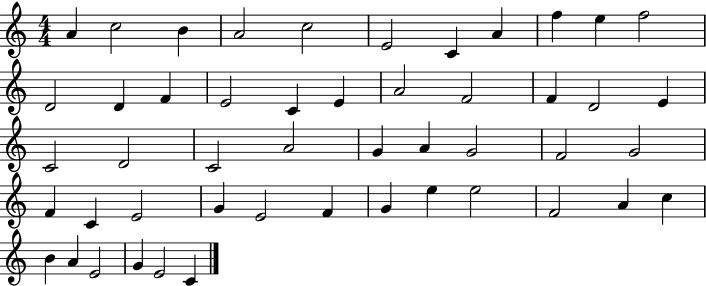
X:1
T:
M:4/4
L:1/8
K:C
A2 c4 B2 | A4 c4 | E4 C2 A2 | f2 e2 f4 |
D4 D2 F2 | E4 C2 E2 | A4 F4 | F2 D4 E2 |
C4 D4 | C4 A4 | G2 A2 G4 | F4 G4 |
F2 C2 E4 | G2 E4 F2 | G2 e2 e4 | F4 A2 c2 |
B2 A2 E4 | G2 E4 C2 |]